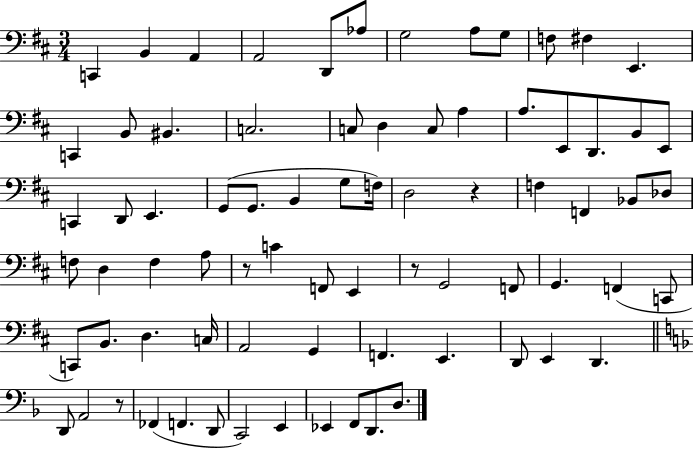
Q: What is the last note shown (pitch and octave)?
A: D3